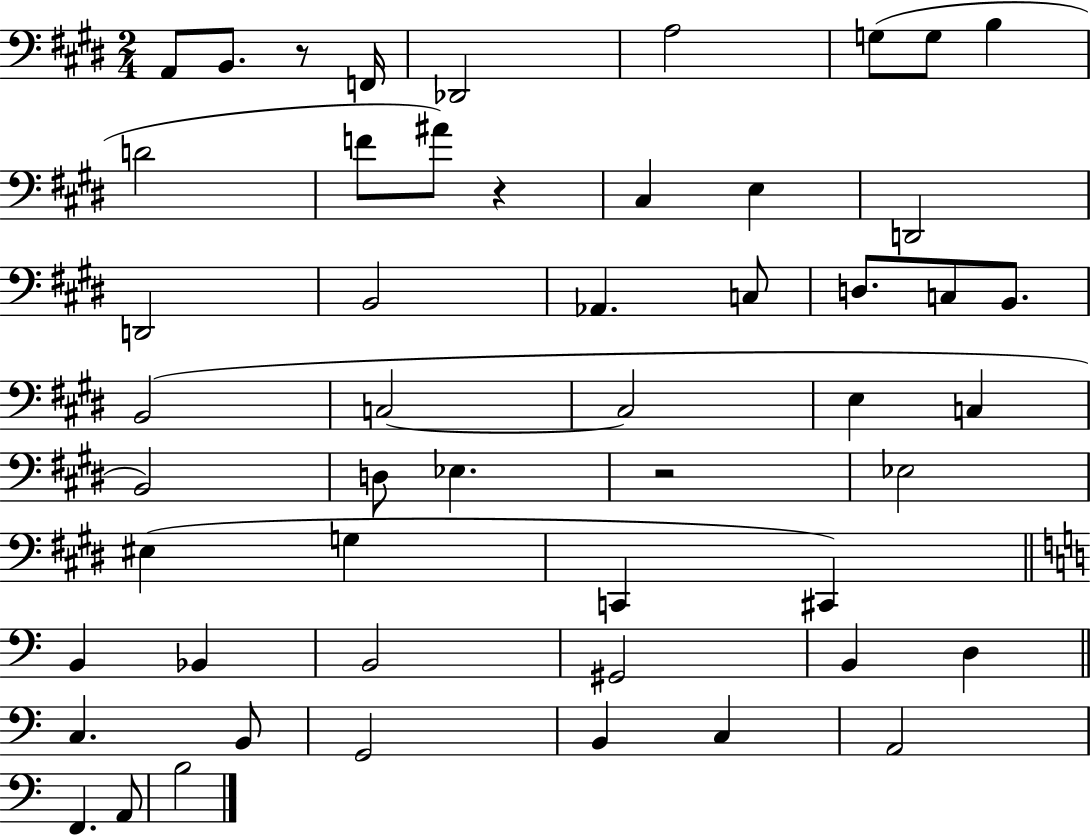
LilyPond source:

{
  \clef bass
  \numericTimeSignature
  \time 2/4
  \key e \major
  a,8 b,8. r8 f,16 | des,2 | a2 | g8( g8 b4 | \break d'2 | f'8 ais'8) r4 | cis4 e4 | d,2 | \break d,2 | b,2 | aes,4. c8 | d8. c8 b,8. | \break b,2( | c2~ | c2 | e4 c4 | \break b,2) | d8 ees4. | r2 | ees2 | \break eis4( g4 | c,4 cis,4) | \bar "||" \break \key a \minor b,4 bes,4 | b,2 | gis,2 | b,4 d4 | \break \bar "||" \break \key c \major c4. b,8 | g,2 | b,4 c4 | a,2 | \break f,4. a,8 | b2 | \bar "|."
}